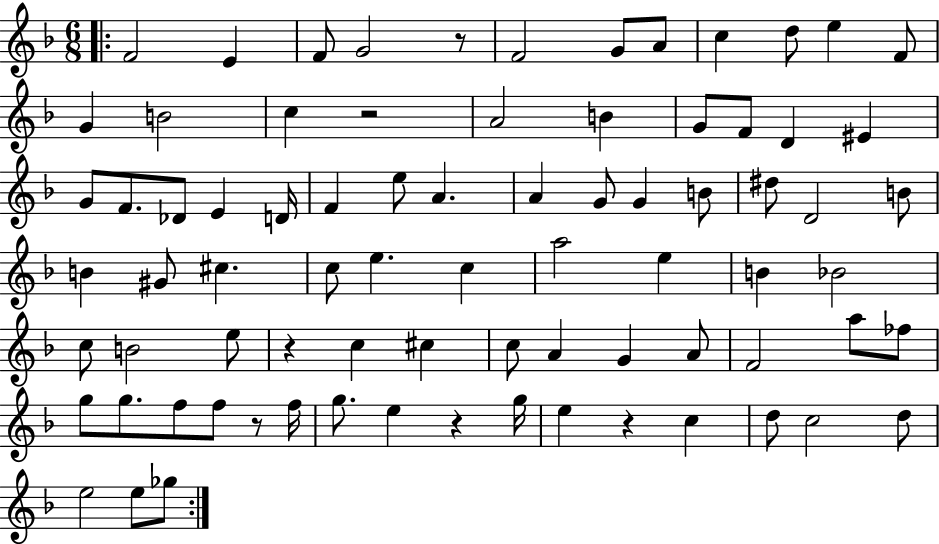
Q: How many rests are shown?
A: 6